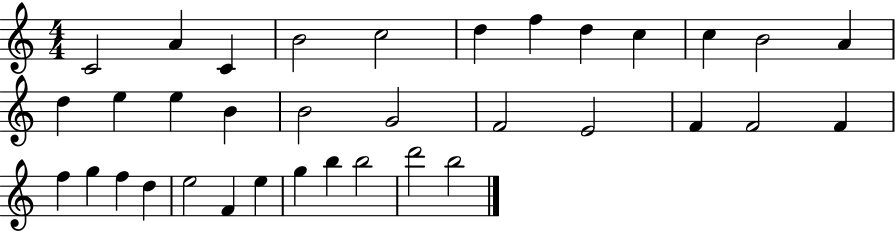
C4/h A4/q C4/q B4/h C5/h D5/q F5/q D5/q C5/q C5/q B4/h A4/q D5/q E5/q E5/q B4/q B4/h G4/h F4/h E4/h F4/q F4/h F4/q F5/q G5/q F5/q D5/q E5/h F4/q E5/q G5/q B5/q B5/h D6/h B5/h